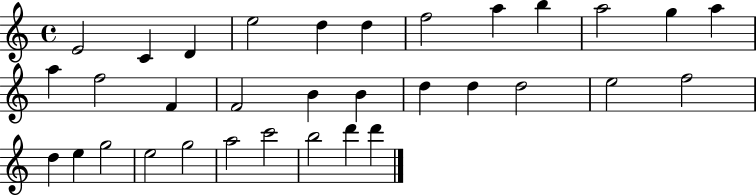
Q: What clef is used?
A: treble